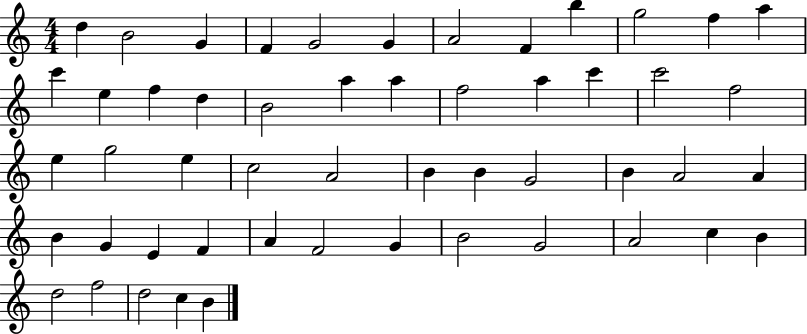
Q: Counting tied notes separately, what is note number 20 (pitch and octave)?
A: F5